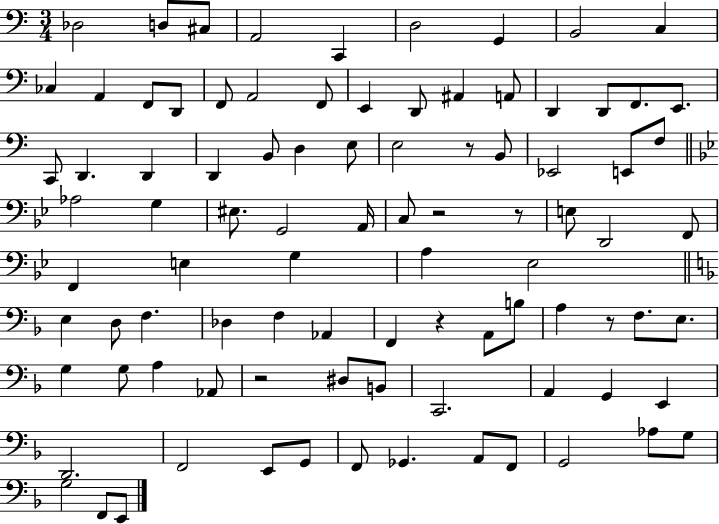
Db3/h D3/e C#3/e A2/h C2/q D3/h G2/q B2/h C3/q Cb3/q A2/q F2/e D2/e F2/e A2/h F2/e E2/q D2/e A#2/q A2/e D2/q D2/e F2/e. E2/e. C2/e D2/q. D2/q D2/q B2/e D3/q E3/e E3/h R/e B2/e Eb2/h E2/e F3/e Ab3/h G3/q E#3/e. G2/h A2/s C3/e R/h R/e E3/e D2/h F2/e F2/q E3/q G3/q A3/q Eb3/h E3/q D3/e F3/q. Db3/q F3/q Ab2/q F2/q R/q A2/e B3/e A3/q R/e F3/e. E3/e. G3/q G3/e A3/q Ab2/e R/h D#3/e B2/e C2/h. A2/q G2/q E2/q D2/h. F2/h E2/e G2/e F2/e Gb2/q. A2/e F2/e G2/h Ab3/e G3/e G3/h F2/e E2/e